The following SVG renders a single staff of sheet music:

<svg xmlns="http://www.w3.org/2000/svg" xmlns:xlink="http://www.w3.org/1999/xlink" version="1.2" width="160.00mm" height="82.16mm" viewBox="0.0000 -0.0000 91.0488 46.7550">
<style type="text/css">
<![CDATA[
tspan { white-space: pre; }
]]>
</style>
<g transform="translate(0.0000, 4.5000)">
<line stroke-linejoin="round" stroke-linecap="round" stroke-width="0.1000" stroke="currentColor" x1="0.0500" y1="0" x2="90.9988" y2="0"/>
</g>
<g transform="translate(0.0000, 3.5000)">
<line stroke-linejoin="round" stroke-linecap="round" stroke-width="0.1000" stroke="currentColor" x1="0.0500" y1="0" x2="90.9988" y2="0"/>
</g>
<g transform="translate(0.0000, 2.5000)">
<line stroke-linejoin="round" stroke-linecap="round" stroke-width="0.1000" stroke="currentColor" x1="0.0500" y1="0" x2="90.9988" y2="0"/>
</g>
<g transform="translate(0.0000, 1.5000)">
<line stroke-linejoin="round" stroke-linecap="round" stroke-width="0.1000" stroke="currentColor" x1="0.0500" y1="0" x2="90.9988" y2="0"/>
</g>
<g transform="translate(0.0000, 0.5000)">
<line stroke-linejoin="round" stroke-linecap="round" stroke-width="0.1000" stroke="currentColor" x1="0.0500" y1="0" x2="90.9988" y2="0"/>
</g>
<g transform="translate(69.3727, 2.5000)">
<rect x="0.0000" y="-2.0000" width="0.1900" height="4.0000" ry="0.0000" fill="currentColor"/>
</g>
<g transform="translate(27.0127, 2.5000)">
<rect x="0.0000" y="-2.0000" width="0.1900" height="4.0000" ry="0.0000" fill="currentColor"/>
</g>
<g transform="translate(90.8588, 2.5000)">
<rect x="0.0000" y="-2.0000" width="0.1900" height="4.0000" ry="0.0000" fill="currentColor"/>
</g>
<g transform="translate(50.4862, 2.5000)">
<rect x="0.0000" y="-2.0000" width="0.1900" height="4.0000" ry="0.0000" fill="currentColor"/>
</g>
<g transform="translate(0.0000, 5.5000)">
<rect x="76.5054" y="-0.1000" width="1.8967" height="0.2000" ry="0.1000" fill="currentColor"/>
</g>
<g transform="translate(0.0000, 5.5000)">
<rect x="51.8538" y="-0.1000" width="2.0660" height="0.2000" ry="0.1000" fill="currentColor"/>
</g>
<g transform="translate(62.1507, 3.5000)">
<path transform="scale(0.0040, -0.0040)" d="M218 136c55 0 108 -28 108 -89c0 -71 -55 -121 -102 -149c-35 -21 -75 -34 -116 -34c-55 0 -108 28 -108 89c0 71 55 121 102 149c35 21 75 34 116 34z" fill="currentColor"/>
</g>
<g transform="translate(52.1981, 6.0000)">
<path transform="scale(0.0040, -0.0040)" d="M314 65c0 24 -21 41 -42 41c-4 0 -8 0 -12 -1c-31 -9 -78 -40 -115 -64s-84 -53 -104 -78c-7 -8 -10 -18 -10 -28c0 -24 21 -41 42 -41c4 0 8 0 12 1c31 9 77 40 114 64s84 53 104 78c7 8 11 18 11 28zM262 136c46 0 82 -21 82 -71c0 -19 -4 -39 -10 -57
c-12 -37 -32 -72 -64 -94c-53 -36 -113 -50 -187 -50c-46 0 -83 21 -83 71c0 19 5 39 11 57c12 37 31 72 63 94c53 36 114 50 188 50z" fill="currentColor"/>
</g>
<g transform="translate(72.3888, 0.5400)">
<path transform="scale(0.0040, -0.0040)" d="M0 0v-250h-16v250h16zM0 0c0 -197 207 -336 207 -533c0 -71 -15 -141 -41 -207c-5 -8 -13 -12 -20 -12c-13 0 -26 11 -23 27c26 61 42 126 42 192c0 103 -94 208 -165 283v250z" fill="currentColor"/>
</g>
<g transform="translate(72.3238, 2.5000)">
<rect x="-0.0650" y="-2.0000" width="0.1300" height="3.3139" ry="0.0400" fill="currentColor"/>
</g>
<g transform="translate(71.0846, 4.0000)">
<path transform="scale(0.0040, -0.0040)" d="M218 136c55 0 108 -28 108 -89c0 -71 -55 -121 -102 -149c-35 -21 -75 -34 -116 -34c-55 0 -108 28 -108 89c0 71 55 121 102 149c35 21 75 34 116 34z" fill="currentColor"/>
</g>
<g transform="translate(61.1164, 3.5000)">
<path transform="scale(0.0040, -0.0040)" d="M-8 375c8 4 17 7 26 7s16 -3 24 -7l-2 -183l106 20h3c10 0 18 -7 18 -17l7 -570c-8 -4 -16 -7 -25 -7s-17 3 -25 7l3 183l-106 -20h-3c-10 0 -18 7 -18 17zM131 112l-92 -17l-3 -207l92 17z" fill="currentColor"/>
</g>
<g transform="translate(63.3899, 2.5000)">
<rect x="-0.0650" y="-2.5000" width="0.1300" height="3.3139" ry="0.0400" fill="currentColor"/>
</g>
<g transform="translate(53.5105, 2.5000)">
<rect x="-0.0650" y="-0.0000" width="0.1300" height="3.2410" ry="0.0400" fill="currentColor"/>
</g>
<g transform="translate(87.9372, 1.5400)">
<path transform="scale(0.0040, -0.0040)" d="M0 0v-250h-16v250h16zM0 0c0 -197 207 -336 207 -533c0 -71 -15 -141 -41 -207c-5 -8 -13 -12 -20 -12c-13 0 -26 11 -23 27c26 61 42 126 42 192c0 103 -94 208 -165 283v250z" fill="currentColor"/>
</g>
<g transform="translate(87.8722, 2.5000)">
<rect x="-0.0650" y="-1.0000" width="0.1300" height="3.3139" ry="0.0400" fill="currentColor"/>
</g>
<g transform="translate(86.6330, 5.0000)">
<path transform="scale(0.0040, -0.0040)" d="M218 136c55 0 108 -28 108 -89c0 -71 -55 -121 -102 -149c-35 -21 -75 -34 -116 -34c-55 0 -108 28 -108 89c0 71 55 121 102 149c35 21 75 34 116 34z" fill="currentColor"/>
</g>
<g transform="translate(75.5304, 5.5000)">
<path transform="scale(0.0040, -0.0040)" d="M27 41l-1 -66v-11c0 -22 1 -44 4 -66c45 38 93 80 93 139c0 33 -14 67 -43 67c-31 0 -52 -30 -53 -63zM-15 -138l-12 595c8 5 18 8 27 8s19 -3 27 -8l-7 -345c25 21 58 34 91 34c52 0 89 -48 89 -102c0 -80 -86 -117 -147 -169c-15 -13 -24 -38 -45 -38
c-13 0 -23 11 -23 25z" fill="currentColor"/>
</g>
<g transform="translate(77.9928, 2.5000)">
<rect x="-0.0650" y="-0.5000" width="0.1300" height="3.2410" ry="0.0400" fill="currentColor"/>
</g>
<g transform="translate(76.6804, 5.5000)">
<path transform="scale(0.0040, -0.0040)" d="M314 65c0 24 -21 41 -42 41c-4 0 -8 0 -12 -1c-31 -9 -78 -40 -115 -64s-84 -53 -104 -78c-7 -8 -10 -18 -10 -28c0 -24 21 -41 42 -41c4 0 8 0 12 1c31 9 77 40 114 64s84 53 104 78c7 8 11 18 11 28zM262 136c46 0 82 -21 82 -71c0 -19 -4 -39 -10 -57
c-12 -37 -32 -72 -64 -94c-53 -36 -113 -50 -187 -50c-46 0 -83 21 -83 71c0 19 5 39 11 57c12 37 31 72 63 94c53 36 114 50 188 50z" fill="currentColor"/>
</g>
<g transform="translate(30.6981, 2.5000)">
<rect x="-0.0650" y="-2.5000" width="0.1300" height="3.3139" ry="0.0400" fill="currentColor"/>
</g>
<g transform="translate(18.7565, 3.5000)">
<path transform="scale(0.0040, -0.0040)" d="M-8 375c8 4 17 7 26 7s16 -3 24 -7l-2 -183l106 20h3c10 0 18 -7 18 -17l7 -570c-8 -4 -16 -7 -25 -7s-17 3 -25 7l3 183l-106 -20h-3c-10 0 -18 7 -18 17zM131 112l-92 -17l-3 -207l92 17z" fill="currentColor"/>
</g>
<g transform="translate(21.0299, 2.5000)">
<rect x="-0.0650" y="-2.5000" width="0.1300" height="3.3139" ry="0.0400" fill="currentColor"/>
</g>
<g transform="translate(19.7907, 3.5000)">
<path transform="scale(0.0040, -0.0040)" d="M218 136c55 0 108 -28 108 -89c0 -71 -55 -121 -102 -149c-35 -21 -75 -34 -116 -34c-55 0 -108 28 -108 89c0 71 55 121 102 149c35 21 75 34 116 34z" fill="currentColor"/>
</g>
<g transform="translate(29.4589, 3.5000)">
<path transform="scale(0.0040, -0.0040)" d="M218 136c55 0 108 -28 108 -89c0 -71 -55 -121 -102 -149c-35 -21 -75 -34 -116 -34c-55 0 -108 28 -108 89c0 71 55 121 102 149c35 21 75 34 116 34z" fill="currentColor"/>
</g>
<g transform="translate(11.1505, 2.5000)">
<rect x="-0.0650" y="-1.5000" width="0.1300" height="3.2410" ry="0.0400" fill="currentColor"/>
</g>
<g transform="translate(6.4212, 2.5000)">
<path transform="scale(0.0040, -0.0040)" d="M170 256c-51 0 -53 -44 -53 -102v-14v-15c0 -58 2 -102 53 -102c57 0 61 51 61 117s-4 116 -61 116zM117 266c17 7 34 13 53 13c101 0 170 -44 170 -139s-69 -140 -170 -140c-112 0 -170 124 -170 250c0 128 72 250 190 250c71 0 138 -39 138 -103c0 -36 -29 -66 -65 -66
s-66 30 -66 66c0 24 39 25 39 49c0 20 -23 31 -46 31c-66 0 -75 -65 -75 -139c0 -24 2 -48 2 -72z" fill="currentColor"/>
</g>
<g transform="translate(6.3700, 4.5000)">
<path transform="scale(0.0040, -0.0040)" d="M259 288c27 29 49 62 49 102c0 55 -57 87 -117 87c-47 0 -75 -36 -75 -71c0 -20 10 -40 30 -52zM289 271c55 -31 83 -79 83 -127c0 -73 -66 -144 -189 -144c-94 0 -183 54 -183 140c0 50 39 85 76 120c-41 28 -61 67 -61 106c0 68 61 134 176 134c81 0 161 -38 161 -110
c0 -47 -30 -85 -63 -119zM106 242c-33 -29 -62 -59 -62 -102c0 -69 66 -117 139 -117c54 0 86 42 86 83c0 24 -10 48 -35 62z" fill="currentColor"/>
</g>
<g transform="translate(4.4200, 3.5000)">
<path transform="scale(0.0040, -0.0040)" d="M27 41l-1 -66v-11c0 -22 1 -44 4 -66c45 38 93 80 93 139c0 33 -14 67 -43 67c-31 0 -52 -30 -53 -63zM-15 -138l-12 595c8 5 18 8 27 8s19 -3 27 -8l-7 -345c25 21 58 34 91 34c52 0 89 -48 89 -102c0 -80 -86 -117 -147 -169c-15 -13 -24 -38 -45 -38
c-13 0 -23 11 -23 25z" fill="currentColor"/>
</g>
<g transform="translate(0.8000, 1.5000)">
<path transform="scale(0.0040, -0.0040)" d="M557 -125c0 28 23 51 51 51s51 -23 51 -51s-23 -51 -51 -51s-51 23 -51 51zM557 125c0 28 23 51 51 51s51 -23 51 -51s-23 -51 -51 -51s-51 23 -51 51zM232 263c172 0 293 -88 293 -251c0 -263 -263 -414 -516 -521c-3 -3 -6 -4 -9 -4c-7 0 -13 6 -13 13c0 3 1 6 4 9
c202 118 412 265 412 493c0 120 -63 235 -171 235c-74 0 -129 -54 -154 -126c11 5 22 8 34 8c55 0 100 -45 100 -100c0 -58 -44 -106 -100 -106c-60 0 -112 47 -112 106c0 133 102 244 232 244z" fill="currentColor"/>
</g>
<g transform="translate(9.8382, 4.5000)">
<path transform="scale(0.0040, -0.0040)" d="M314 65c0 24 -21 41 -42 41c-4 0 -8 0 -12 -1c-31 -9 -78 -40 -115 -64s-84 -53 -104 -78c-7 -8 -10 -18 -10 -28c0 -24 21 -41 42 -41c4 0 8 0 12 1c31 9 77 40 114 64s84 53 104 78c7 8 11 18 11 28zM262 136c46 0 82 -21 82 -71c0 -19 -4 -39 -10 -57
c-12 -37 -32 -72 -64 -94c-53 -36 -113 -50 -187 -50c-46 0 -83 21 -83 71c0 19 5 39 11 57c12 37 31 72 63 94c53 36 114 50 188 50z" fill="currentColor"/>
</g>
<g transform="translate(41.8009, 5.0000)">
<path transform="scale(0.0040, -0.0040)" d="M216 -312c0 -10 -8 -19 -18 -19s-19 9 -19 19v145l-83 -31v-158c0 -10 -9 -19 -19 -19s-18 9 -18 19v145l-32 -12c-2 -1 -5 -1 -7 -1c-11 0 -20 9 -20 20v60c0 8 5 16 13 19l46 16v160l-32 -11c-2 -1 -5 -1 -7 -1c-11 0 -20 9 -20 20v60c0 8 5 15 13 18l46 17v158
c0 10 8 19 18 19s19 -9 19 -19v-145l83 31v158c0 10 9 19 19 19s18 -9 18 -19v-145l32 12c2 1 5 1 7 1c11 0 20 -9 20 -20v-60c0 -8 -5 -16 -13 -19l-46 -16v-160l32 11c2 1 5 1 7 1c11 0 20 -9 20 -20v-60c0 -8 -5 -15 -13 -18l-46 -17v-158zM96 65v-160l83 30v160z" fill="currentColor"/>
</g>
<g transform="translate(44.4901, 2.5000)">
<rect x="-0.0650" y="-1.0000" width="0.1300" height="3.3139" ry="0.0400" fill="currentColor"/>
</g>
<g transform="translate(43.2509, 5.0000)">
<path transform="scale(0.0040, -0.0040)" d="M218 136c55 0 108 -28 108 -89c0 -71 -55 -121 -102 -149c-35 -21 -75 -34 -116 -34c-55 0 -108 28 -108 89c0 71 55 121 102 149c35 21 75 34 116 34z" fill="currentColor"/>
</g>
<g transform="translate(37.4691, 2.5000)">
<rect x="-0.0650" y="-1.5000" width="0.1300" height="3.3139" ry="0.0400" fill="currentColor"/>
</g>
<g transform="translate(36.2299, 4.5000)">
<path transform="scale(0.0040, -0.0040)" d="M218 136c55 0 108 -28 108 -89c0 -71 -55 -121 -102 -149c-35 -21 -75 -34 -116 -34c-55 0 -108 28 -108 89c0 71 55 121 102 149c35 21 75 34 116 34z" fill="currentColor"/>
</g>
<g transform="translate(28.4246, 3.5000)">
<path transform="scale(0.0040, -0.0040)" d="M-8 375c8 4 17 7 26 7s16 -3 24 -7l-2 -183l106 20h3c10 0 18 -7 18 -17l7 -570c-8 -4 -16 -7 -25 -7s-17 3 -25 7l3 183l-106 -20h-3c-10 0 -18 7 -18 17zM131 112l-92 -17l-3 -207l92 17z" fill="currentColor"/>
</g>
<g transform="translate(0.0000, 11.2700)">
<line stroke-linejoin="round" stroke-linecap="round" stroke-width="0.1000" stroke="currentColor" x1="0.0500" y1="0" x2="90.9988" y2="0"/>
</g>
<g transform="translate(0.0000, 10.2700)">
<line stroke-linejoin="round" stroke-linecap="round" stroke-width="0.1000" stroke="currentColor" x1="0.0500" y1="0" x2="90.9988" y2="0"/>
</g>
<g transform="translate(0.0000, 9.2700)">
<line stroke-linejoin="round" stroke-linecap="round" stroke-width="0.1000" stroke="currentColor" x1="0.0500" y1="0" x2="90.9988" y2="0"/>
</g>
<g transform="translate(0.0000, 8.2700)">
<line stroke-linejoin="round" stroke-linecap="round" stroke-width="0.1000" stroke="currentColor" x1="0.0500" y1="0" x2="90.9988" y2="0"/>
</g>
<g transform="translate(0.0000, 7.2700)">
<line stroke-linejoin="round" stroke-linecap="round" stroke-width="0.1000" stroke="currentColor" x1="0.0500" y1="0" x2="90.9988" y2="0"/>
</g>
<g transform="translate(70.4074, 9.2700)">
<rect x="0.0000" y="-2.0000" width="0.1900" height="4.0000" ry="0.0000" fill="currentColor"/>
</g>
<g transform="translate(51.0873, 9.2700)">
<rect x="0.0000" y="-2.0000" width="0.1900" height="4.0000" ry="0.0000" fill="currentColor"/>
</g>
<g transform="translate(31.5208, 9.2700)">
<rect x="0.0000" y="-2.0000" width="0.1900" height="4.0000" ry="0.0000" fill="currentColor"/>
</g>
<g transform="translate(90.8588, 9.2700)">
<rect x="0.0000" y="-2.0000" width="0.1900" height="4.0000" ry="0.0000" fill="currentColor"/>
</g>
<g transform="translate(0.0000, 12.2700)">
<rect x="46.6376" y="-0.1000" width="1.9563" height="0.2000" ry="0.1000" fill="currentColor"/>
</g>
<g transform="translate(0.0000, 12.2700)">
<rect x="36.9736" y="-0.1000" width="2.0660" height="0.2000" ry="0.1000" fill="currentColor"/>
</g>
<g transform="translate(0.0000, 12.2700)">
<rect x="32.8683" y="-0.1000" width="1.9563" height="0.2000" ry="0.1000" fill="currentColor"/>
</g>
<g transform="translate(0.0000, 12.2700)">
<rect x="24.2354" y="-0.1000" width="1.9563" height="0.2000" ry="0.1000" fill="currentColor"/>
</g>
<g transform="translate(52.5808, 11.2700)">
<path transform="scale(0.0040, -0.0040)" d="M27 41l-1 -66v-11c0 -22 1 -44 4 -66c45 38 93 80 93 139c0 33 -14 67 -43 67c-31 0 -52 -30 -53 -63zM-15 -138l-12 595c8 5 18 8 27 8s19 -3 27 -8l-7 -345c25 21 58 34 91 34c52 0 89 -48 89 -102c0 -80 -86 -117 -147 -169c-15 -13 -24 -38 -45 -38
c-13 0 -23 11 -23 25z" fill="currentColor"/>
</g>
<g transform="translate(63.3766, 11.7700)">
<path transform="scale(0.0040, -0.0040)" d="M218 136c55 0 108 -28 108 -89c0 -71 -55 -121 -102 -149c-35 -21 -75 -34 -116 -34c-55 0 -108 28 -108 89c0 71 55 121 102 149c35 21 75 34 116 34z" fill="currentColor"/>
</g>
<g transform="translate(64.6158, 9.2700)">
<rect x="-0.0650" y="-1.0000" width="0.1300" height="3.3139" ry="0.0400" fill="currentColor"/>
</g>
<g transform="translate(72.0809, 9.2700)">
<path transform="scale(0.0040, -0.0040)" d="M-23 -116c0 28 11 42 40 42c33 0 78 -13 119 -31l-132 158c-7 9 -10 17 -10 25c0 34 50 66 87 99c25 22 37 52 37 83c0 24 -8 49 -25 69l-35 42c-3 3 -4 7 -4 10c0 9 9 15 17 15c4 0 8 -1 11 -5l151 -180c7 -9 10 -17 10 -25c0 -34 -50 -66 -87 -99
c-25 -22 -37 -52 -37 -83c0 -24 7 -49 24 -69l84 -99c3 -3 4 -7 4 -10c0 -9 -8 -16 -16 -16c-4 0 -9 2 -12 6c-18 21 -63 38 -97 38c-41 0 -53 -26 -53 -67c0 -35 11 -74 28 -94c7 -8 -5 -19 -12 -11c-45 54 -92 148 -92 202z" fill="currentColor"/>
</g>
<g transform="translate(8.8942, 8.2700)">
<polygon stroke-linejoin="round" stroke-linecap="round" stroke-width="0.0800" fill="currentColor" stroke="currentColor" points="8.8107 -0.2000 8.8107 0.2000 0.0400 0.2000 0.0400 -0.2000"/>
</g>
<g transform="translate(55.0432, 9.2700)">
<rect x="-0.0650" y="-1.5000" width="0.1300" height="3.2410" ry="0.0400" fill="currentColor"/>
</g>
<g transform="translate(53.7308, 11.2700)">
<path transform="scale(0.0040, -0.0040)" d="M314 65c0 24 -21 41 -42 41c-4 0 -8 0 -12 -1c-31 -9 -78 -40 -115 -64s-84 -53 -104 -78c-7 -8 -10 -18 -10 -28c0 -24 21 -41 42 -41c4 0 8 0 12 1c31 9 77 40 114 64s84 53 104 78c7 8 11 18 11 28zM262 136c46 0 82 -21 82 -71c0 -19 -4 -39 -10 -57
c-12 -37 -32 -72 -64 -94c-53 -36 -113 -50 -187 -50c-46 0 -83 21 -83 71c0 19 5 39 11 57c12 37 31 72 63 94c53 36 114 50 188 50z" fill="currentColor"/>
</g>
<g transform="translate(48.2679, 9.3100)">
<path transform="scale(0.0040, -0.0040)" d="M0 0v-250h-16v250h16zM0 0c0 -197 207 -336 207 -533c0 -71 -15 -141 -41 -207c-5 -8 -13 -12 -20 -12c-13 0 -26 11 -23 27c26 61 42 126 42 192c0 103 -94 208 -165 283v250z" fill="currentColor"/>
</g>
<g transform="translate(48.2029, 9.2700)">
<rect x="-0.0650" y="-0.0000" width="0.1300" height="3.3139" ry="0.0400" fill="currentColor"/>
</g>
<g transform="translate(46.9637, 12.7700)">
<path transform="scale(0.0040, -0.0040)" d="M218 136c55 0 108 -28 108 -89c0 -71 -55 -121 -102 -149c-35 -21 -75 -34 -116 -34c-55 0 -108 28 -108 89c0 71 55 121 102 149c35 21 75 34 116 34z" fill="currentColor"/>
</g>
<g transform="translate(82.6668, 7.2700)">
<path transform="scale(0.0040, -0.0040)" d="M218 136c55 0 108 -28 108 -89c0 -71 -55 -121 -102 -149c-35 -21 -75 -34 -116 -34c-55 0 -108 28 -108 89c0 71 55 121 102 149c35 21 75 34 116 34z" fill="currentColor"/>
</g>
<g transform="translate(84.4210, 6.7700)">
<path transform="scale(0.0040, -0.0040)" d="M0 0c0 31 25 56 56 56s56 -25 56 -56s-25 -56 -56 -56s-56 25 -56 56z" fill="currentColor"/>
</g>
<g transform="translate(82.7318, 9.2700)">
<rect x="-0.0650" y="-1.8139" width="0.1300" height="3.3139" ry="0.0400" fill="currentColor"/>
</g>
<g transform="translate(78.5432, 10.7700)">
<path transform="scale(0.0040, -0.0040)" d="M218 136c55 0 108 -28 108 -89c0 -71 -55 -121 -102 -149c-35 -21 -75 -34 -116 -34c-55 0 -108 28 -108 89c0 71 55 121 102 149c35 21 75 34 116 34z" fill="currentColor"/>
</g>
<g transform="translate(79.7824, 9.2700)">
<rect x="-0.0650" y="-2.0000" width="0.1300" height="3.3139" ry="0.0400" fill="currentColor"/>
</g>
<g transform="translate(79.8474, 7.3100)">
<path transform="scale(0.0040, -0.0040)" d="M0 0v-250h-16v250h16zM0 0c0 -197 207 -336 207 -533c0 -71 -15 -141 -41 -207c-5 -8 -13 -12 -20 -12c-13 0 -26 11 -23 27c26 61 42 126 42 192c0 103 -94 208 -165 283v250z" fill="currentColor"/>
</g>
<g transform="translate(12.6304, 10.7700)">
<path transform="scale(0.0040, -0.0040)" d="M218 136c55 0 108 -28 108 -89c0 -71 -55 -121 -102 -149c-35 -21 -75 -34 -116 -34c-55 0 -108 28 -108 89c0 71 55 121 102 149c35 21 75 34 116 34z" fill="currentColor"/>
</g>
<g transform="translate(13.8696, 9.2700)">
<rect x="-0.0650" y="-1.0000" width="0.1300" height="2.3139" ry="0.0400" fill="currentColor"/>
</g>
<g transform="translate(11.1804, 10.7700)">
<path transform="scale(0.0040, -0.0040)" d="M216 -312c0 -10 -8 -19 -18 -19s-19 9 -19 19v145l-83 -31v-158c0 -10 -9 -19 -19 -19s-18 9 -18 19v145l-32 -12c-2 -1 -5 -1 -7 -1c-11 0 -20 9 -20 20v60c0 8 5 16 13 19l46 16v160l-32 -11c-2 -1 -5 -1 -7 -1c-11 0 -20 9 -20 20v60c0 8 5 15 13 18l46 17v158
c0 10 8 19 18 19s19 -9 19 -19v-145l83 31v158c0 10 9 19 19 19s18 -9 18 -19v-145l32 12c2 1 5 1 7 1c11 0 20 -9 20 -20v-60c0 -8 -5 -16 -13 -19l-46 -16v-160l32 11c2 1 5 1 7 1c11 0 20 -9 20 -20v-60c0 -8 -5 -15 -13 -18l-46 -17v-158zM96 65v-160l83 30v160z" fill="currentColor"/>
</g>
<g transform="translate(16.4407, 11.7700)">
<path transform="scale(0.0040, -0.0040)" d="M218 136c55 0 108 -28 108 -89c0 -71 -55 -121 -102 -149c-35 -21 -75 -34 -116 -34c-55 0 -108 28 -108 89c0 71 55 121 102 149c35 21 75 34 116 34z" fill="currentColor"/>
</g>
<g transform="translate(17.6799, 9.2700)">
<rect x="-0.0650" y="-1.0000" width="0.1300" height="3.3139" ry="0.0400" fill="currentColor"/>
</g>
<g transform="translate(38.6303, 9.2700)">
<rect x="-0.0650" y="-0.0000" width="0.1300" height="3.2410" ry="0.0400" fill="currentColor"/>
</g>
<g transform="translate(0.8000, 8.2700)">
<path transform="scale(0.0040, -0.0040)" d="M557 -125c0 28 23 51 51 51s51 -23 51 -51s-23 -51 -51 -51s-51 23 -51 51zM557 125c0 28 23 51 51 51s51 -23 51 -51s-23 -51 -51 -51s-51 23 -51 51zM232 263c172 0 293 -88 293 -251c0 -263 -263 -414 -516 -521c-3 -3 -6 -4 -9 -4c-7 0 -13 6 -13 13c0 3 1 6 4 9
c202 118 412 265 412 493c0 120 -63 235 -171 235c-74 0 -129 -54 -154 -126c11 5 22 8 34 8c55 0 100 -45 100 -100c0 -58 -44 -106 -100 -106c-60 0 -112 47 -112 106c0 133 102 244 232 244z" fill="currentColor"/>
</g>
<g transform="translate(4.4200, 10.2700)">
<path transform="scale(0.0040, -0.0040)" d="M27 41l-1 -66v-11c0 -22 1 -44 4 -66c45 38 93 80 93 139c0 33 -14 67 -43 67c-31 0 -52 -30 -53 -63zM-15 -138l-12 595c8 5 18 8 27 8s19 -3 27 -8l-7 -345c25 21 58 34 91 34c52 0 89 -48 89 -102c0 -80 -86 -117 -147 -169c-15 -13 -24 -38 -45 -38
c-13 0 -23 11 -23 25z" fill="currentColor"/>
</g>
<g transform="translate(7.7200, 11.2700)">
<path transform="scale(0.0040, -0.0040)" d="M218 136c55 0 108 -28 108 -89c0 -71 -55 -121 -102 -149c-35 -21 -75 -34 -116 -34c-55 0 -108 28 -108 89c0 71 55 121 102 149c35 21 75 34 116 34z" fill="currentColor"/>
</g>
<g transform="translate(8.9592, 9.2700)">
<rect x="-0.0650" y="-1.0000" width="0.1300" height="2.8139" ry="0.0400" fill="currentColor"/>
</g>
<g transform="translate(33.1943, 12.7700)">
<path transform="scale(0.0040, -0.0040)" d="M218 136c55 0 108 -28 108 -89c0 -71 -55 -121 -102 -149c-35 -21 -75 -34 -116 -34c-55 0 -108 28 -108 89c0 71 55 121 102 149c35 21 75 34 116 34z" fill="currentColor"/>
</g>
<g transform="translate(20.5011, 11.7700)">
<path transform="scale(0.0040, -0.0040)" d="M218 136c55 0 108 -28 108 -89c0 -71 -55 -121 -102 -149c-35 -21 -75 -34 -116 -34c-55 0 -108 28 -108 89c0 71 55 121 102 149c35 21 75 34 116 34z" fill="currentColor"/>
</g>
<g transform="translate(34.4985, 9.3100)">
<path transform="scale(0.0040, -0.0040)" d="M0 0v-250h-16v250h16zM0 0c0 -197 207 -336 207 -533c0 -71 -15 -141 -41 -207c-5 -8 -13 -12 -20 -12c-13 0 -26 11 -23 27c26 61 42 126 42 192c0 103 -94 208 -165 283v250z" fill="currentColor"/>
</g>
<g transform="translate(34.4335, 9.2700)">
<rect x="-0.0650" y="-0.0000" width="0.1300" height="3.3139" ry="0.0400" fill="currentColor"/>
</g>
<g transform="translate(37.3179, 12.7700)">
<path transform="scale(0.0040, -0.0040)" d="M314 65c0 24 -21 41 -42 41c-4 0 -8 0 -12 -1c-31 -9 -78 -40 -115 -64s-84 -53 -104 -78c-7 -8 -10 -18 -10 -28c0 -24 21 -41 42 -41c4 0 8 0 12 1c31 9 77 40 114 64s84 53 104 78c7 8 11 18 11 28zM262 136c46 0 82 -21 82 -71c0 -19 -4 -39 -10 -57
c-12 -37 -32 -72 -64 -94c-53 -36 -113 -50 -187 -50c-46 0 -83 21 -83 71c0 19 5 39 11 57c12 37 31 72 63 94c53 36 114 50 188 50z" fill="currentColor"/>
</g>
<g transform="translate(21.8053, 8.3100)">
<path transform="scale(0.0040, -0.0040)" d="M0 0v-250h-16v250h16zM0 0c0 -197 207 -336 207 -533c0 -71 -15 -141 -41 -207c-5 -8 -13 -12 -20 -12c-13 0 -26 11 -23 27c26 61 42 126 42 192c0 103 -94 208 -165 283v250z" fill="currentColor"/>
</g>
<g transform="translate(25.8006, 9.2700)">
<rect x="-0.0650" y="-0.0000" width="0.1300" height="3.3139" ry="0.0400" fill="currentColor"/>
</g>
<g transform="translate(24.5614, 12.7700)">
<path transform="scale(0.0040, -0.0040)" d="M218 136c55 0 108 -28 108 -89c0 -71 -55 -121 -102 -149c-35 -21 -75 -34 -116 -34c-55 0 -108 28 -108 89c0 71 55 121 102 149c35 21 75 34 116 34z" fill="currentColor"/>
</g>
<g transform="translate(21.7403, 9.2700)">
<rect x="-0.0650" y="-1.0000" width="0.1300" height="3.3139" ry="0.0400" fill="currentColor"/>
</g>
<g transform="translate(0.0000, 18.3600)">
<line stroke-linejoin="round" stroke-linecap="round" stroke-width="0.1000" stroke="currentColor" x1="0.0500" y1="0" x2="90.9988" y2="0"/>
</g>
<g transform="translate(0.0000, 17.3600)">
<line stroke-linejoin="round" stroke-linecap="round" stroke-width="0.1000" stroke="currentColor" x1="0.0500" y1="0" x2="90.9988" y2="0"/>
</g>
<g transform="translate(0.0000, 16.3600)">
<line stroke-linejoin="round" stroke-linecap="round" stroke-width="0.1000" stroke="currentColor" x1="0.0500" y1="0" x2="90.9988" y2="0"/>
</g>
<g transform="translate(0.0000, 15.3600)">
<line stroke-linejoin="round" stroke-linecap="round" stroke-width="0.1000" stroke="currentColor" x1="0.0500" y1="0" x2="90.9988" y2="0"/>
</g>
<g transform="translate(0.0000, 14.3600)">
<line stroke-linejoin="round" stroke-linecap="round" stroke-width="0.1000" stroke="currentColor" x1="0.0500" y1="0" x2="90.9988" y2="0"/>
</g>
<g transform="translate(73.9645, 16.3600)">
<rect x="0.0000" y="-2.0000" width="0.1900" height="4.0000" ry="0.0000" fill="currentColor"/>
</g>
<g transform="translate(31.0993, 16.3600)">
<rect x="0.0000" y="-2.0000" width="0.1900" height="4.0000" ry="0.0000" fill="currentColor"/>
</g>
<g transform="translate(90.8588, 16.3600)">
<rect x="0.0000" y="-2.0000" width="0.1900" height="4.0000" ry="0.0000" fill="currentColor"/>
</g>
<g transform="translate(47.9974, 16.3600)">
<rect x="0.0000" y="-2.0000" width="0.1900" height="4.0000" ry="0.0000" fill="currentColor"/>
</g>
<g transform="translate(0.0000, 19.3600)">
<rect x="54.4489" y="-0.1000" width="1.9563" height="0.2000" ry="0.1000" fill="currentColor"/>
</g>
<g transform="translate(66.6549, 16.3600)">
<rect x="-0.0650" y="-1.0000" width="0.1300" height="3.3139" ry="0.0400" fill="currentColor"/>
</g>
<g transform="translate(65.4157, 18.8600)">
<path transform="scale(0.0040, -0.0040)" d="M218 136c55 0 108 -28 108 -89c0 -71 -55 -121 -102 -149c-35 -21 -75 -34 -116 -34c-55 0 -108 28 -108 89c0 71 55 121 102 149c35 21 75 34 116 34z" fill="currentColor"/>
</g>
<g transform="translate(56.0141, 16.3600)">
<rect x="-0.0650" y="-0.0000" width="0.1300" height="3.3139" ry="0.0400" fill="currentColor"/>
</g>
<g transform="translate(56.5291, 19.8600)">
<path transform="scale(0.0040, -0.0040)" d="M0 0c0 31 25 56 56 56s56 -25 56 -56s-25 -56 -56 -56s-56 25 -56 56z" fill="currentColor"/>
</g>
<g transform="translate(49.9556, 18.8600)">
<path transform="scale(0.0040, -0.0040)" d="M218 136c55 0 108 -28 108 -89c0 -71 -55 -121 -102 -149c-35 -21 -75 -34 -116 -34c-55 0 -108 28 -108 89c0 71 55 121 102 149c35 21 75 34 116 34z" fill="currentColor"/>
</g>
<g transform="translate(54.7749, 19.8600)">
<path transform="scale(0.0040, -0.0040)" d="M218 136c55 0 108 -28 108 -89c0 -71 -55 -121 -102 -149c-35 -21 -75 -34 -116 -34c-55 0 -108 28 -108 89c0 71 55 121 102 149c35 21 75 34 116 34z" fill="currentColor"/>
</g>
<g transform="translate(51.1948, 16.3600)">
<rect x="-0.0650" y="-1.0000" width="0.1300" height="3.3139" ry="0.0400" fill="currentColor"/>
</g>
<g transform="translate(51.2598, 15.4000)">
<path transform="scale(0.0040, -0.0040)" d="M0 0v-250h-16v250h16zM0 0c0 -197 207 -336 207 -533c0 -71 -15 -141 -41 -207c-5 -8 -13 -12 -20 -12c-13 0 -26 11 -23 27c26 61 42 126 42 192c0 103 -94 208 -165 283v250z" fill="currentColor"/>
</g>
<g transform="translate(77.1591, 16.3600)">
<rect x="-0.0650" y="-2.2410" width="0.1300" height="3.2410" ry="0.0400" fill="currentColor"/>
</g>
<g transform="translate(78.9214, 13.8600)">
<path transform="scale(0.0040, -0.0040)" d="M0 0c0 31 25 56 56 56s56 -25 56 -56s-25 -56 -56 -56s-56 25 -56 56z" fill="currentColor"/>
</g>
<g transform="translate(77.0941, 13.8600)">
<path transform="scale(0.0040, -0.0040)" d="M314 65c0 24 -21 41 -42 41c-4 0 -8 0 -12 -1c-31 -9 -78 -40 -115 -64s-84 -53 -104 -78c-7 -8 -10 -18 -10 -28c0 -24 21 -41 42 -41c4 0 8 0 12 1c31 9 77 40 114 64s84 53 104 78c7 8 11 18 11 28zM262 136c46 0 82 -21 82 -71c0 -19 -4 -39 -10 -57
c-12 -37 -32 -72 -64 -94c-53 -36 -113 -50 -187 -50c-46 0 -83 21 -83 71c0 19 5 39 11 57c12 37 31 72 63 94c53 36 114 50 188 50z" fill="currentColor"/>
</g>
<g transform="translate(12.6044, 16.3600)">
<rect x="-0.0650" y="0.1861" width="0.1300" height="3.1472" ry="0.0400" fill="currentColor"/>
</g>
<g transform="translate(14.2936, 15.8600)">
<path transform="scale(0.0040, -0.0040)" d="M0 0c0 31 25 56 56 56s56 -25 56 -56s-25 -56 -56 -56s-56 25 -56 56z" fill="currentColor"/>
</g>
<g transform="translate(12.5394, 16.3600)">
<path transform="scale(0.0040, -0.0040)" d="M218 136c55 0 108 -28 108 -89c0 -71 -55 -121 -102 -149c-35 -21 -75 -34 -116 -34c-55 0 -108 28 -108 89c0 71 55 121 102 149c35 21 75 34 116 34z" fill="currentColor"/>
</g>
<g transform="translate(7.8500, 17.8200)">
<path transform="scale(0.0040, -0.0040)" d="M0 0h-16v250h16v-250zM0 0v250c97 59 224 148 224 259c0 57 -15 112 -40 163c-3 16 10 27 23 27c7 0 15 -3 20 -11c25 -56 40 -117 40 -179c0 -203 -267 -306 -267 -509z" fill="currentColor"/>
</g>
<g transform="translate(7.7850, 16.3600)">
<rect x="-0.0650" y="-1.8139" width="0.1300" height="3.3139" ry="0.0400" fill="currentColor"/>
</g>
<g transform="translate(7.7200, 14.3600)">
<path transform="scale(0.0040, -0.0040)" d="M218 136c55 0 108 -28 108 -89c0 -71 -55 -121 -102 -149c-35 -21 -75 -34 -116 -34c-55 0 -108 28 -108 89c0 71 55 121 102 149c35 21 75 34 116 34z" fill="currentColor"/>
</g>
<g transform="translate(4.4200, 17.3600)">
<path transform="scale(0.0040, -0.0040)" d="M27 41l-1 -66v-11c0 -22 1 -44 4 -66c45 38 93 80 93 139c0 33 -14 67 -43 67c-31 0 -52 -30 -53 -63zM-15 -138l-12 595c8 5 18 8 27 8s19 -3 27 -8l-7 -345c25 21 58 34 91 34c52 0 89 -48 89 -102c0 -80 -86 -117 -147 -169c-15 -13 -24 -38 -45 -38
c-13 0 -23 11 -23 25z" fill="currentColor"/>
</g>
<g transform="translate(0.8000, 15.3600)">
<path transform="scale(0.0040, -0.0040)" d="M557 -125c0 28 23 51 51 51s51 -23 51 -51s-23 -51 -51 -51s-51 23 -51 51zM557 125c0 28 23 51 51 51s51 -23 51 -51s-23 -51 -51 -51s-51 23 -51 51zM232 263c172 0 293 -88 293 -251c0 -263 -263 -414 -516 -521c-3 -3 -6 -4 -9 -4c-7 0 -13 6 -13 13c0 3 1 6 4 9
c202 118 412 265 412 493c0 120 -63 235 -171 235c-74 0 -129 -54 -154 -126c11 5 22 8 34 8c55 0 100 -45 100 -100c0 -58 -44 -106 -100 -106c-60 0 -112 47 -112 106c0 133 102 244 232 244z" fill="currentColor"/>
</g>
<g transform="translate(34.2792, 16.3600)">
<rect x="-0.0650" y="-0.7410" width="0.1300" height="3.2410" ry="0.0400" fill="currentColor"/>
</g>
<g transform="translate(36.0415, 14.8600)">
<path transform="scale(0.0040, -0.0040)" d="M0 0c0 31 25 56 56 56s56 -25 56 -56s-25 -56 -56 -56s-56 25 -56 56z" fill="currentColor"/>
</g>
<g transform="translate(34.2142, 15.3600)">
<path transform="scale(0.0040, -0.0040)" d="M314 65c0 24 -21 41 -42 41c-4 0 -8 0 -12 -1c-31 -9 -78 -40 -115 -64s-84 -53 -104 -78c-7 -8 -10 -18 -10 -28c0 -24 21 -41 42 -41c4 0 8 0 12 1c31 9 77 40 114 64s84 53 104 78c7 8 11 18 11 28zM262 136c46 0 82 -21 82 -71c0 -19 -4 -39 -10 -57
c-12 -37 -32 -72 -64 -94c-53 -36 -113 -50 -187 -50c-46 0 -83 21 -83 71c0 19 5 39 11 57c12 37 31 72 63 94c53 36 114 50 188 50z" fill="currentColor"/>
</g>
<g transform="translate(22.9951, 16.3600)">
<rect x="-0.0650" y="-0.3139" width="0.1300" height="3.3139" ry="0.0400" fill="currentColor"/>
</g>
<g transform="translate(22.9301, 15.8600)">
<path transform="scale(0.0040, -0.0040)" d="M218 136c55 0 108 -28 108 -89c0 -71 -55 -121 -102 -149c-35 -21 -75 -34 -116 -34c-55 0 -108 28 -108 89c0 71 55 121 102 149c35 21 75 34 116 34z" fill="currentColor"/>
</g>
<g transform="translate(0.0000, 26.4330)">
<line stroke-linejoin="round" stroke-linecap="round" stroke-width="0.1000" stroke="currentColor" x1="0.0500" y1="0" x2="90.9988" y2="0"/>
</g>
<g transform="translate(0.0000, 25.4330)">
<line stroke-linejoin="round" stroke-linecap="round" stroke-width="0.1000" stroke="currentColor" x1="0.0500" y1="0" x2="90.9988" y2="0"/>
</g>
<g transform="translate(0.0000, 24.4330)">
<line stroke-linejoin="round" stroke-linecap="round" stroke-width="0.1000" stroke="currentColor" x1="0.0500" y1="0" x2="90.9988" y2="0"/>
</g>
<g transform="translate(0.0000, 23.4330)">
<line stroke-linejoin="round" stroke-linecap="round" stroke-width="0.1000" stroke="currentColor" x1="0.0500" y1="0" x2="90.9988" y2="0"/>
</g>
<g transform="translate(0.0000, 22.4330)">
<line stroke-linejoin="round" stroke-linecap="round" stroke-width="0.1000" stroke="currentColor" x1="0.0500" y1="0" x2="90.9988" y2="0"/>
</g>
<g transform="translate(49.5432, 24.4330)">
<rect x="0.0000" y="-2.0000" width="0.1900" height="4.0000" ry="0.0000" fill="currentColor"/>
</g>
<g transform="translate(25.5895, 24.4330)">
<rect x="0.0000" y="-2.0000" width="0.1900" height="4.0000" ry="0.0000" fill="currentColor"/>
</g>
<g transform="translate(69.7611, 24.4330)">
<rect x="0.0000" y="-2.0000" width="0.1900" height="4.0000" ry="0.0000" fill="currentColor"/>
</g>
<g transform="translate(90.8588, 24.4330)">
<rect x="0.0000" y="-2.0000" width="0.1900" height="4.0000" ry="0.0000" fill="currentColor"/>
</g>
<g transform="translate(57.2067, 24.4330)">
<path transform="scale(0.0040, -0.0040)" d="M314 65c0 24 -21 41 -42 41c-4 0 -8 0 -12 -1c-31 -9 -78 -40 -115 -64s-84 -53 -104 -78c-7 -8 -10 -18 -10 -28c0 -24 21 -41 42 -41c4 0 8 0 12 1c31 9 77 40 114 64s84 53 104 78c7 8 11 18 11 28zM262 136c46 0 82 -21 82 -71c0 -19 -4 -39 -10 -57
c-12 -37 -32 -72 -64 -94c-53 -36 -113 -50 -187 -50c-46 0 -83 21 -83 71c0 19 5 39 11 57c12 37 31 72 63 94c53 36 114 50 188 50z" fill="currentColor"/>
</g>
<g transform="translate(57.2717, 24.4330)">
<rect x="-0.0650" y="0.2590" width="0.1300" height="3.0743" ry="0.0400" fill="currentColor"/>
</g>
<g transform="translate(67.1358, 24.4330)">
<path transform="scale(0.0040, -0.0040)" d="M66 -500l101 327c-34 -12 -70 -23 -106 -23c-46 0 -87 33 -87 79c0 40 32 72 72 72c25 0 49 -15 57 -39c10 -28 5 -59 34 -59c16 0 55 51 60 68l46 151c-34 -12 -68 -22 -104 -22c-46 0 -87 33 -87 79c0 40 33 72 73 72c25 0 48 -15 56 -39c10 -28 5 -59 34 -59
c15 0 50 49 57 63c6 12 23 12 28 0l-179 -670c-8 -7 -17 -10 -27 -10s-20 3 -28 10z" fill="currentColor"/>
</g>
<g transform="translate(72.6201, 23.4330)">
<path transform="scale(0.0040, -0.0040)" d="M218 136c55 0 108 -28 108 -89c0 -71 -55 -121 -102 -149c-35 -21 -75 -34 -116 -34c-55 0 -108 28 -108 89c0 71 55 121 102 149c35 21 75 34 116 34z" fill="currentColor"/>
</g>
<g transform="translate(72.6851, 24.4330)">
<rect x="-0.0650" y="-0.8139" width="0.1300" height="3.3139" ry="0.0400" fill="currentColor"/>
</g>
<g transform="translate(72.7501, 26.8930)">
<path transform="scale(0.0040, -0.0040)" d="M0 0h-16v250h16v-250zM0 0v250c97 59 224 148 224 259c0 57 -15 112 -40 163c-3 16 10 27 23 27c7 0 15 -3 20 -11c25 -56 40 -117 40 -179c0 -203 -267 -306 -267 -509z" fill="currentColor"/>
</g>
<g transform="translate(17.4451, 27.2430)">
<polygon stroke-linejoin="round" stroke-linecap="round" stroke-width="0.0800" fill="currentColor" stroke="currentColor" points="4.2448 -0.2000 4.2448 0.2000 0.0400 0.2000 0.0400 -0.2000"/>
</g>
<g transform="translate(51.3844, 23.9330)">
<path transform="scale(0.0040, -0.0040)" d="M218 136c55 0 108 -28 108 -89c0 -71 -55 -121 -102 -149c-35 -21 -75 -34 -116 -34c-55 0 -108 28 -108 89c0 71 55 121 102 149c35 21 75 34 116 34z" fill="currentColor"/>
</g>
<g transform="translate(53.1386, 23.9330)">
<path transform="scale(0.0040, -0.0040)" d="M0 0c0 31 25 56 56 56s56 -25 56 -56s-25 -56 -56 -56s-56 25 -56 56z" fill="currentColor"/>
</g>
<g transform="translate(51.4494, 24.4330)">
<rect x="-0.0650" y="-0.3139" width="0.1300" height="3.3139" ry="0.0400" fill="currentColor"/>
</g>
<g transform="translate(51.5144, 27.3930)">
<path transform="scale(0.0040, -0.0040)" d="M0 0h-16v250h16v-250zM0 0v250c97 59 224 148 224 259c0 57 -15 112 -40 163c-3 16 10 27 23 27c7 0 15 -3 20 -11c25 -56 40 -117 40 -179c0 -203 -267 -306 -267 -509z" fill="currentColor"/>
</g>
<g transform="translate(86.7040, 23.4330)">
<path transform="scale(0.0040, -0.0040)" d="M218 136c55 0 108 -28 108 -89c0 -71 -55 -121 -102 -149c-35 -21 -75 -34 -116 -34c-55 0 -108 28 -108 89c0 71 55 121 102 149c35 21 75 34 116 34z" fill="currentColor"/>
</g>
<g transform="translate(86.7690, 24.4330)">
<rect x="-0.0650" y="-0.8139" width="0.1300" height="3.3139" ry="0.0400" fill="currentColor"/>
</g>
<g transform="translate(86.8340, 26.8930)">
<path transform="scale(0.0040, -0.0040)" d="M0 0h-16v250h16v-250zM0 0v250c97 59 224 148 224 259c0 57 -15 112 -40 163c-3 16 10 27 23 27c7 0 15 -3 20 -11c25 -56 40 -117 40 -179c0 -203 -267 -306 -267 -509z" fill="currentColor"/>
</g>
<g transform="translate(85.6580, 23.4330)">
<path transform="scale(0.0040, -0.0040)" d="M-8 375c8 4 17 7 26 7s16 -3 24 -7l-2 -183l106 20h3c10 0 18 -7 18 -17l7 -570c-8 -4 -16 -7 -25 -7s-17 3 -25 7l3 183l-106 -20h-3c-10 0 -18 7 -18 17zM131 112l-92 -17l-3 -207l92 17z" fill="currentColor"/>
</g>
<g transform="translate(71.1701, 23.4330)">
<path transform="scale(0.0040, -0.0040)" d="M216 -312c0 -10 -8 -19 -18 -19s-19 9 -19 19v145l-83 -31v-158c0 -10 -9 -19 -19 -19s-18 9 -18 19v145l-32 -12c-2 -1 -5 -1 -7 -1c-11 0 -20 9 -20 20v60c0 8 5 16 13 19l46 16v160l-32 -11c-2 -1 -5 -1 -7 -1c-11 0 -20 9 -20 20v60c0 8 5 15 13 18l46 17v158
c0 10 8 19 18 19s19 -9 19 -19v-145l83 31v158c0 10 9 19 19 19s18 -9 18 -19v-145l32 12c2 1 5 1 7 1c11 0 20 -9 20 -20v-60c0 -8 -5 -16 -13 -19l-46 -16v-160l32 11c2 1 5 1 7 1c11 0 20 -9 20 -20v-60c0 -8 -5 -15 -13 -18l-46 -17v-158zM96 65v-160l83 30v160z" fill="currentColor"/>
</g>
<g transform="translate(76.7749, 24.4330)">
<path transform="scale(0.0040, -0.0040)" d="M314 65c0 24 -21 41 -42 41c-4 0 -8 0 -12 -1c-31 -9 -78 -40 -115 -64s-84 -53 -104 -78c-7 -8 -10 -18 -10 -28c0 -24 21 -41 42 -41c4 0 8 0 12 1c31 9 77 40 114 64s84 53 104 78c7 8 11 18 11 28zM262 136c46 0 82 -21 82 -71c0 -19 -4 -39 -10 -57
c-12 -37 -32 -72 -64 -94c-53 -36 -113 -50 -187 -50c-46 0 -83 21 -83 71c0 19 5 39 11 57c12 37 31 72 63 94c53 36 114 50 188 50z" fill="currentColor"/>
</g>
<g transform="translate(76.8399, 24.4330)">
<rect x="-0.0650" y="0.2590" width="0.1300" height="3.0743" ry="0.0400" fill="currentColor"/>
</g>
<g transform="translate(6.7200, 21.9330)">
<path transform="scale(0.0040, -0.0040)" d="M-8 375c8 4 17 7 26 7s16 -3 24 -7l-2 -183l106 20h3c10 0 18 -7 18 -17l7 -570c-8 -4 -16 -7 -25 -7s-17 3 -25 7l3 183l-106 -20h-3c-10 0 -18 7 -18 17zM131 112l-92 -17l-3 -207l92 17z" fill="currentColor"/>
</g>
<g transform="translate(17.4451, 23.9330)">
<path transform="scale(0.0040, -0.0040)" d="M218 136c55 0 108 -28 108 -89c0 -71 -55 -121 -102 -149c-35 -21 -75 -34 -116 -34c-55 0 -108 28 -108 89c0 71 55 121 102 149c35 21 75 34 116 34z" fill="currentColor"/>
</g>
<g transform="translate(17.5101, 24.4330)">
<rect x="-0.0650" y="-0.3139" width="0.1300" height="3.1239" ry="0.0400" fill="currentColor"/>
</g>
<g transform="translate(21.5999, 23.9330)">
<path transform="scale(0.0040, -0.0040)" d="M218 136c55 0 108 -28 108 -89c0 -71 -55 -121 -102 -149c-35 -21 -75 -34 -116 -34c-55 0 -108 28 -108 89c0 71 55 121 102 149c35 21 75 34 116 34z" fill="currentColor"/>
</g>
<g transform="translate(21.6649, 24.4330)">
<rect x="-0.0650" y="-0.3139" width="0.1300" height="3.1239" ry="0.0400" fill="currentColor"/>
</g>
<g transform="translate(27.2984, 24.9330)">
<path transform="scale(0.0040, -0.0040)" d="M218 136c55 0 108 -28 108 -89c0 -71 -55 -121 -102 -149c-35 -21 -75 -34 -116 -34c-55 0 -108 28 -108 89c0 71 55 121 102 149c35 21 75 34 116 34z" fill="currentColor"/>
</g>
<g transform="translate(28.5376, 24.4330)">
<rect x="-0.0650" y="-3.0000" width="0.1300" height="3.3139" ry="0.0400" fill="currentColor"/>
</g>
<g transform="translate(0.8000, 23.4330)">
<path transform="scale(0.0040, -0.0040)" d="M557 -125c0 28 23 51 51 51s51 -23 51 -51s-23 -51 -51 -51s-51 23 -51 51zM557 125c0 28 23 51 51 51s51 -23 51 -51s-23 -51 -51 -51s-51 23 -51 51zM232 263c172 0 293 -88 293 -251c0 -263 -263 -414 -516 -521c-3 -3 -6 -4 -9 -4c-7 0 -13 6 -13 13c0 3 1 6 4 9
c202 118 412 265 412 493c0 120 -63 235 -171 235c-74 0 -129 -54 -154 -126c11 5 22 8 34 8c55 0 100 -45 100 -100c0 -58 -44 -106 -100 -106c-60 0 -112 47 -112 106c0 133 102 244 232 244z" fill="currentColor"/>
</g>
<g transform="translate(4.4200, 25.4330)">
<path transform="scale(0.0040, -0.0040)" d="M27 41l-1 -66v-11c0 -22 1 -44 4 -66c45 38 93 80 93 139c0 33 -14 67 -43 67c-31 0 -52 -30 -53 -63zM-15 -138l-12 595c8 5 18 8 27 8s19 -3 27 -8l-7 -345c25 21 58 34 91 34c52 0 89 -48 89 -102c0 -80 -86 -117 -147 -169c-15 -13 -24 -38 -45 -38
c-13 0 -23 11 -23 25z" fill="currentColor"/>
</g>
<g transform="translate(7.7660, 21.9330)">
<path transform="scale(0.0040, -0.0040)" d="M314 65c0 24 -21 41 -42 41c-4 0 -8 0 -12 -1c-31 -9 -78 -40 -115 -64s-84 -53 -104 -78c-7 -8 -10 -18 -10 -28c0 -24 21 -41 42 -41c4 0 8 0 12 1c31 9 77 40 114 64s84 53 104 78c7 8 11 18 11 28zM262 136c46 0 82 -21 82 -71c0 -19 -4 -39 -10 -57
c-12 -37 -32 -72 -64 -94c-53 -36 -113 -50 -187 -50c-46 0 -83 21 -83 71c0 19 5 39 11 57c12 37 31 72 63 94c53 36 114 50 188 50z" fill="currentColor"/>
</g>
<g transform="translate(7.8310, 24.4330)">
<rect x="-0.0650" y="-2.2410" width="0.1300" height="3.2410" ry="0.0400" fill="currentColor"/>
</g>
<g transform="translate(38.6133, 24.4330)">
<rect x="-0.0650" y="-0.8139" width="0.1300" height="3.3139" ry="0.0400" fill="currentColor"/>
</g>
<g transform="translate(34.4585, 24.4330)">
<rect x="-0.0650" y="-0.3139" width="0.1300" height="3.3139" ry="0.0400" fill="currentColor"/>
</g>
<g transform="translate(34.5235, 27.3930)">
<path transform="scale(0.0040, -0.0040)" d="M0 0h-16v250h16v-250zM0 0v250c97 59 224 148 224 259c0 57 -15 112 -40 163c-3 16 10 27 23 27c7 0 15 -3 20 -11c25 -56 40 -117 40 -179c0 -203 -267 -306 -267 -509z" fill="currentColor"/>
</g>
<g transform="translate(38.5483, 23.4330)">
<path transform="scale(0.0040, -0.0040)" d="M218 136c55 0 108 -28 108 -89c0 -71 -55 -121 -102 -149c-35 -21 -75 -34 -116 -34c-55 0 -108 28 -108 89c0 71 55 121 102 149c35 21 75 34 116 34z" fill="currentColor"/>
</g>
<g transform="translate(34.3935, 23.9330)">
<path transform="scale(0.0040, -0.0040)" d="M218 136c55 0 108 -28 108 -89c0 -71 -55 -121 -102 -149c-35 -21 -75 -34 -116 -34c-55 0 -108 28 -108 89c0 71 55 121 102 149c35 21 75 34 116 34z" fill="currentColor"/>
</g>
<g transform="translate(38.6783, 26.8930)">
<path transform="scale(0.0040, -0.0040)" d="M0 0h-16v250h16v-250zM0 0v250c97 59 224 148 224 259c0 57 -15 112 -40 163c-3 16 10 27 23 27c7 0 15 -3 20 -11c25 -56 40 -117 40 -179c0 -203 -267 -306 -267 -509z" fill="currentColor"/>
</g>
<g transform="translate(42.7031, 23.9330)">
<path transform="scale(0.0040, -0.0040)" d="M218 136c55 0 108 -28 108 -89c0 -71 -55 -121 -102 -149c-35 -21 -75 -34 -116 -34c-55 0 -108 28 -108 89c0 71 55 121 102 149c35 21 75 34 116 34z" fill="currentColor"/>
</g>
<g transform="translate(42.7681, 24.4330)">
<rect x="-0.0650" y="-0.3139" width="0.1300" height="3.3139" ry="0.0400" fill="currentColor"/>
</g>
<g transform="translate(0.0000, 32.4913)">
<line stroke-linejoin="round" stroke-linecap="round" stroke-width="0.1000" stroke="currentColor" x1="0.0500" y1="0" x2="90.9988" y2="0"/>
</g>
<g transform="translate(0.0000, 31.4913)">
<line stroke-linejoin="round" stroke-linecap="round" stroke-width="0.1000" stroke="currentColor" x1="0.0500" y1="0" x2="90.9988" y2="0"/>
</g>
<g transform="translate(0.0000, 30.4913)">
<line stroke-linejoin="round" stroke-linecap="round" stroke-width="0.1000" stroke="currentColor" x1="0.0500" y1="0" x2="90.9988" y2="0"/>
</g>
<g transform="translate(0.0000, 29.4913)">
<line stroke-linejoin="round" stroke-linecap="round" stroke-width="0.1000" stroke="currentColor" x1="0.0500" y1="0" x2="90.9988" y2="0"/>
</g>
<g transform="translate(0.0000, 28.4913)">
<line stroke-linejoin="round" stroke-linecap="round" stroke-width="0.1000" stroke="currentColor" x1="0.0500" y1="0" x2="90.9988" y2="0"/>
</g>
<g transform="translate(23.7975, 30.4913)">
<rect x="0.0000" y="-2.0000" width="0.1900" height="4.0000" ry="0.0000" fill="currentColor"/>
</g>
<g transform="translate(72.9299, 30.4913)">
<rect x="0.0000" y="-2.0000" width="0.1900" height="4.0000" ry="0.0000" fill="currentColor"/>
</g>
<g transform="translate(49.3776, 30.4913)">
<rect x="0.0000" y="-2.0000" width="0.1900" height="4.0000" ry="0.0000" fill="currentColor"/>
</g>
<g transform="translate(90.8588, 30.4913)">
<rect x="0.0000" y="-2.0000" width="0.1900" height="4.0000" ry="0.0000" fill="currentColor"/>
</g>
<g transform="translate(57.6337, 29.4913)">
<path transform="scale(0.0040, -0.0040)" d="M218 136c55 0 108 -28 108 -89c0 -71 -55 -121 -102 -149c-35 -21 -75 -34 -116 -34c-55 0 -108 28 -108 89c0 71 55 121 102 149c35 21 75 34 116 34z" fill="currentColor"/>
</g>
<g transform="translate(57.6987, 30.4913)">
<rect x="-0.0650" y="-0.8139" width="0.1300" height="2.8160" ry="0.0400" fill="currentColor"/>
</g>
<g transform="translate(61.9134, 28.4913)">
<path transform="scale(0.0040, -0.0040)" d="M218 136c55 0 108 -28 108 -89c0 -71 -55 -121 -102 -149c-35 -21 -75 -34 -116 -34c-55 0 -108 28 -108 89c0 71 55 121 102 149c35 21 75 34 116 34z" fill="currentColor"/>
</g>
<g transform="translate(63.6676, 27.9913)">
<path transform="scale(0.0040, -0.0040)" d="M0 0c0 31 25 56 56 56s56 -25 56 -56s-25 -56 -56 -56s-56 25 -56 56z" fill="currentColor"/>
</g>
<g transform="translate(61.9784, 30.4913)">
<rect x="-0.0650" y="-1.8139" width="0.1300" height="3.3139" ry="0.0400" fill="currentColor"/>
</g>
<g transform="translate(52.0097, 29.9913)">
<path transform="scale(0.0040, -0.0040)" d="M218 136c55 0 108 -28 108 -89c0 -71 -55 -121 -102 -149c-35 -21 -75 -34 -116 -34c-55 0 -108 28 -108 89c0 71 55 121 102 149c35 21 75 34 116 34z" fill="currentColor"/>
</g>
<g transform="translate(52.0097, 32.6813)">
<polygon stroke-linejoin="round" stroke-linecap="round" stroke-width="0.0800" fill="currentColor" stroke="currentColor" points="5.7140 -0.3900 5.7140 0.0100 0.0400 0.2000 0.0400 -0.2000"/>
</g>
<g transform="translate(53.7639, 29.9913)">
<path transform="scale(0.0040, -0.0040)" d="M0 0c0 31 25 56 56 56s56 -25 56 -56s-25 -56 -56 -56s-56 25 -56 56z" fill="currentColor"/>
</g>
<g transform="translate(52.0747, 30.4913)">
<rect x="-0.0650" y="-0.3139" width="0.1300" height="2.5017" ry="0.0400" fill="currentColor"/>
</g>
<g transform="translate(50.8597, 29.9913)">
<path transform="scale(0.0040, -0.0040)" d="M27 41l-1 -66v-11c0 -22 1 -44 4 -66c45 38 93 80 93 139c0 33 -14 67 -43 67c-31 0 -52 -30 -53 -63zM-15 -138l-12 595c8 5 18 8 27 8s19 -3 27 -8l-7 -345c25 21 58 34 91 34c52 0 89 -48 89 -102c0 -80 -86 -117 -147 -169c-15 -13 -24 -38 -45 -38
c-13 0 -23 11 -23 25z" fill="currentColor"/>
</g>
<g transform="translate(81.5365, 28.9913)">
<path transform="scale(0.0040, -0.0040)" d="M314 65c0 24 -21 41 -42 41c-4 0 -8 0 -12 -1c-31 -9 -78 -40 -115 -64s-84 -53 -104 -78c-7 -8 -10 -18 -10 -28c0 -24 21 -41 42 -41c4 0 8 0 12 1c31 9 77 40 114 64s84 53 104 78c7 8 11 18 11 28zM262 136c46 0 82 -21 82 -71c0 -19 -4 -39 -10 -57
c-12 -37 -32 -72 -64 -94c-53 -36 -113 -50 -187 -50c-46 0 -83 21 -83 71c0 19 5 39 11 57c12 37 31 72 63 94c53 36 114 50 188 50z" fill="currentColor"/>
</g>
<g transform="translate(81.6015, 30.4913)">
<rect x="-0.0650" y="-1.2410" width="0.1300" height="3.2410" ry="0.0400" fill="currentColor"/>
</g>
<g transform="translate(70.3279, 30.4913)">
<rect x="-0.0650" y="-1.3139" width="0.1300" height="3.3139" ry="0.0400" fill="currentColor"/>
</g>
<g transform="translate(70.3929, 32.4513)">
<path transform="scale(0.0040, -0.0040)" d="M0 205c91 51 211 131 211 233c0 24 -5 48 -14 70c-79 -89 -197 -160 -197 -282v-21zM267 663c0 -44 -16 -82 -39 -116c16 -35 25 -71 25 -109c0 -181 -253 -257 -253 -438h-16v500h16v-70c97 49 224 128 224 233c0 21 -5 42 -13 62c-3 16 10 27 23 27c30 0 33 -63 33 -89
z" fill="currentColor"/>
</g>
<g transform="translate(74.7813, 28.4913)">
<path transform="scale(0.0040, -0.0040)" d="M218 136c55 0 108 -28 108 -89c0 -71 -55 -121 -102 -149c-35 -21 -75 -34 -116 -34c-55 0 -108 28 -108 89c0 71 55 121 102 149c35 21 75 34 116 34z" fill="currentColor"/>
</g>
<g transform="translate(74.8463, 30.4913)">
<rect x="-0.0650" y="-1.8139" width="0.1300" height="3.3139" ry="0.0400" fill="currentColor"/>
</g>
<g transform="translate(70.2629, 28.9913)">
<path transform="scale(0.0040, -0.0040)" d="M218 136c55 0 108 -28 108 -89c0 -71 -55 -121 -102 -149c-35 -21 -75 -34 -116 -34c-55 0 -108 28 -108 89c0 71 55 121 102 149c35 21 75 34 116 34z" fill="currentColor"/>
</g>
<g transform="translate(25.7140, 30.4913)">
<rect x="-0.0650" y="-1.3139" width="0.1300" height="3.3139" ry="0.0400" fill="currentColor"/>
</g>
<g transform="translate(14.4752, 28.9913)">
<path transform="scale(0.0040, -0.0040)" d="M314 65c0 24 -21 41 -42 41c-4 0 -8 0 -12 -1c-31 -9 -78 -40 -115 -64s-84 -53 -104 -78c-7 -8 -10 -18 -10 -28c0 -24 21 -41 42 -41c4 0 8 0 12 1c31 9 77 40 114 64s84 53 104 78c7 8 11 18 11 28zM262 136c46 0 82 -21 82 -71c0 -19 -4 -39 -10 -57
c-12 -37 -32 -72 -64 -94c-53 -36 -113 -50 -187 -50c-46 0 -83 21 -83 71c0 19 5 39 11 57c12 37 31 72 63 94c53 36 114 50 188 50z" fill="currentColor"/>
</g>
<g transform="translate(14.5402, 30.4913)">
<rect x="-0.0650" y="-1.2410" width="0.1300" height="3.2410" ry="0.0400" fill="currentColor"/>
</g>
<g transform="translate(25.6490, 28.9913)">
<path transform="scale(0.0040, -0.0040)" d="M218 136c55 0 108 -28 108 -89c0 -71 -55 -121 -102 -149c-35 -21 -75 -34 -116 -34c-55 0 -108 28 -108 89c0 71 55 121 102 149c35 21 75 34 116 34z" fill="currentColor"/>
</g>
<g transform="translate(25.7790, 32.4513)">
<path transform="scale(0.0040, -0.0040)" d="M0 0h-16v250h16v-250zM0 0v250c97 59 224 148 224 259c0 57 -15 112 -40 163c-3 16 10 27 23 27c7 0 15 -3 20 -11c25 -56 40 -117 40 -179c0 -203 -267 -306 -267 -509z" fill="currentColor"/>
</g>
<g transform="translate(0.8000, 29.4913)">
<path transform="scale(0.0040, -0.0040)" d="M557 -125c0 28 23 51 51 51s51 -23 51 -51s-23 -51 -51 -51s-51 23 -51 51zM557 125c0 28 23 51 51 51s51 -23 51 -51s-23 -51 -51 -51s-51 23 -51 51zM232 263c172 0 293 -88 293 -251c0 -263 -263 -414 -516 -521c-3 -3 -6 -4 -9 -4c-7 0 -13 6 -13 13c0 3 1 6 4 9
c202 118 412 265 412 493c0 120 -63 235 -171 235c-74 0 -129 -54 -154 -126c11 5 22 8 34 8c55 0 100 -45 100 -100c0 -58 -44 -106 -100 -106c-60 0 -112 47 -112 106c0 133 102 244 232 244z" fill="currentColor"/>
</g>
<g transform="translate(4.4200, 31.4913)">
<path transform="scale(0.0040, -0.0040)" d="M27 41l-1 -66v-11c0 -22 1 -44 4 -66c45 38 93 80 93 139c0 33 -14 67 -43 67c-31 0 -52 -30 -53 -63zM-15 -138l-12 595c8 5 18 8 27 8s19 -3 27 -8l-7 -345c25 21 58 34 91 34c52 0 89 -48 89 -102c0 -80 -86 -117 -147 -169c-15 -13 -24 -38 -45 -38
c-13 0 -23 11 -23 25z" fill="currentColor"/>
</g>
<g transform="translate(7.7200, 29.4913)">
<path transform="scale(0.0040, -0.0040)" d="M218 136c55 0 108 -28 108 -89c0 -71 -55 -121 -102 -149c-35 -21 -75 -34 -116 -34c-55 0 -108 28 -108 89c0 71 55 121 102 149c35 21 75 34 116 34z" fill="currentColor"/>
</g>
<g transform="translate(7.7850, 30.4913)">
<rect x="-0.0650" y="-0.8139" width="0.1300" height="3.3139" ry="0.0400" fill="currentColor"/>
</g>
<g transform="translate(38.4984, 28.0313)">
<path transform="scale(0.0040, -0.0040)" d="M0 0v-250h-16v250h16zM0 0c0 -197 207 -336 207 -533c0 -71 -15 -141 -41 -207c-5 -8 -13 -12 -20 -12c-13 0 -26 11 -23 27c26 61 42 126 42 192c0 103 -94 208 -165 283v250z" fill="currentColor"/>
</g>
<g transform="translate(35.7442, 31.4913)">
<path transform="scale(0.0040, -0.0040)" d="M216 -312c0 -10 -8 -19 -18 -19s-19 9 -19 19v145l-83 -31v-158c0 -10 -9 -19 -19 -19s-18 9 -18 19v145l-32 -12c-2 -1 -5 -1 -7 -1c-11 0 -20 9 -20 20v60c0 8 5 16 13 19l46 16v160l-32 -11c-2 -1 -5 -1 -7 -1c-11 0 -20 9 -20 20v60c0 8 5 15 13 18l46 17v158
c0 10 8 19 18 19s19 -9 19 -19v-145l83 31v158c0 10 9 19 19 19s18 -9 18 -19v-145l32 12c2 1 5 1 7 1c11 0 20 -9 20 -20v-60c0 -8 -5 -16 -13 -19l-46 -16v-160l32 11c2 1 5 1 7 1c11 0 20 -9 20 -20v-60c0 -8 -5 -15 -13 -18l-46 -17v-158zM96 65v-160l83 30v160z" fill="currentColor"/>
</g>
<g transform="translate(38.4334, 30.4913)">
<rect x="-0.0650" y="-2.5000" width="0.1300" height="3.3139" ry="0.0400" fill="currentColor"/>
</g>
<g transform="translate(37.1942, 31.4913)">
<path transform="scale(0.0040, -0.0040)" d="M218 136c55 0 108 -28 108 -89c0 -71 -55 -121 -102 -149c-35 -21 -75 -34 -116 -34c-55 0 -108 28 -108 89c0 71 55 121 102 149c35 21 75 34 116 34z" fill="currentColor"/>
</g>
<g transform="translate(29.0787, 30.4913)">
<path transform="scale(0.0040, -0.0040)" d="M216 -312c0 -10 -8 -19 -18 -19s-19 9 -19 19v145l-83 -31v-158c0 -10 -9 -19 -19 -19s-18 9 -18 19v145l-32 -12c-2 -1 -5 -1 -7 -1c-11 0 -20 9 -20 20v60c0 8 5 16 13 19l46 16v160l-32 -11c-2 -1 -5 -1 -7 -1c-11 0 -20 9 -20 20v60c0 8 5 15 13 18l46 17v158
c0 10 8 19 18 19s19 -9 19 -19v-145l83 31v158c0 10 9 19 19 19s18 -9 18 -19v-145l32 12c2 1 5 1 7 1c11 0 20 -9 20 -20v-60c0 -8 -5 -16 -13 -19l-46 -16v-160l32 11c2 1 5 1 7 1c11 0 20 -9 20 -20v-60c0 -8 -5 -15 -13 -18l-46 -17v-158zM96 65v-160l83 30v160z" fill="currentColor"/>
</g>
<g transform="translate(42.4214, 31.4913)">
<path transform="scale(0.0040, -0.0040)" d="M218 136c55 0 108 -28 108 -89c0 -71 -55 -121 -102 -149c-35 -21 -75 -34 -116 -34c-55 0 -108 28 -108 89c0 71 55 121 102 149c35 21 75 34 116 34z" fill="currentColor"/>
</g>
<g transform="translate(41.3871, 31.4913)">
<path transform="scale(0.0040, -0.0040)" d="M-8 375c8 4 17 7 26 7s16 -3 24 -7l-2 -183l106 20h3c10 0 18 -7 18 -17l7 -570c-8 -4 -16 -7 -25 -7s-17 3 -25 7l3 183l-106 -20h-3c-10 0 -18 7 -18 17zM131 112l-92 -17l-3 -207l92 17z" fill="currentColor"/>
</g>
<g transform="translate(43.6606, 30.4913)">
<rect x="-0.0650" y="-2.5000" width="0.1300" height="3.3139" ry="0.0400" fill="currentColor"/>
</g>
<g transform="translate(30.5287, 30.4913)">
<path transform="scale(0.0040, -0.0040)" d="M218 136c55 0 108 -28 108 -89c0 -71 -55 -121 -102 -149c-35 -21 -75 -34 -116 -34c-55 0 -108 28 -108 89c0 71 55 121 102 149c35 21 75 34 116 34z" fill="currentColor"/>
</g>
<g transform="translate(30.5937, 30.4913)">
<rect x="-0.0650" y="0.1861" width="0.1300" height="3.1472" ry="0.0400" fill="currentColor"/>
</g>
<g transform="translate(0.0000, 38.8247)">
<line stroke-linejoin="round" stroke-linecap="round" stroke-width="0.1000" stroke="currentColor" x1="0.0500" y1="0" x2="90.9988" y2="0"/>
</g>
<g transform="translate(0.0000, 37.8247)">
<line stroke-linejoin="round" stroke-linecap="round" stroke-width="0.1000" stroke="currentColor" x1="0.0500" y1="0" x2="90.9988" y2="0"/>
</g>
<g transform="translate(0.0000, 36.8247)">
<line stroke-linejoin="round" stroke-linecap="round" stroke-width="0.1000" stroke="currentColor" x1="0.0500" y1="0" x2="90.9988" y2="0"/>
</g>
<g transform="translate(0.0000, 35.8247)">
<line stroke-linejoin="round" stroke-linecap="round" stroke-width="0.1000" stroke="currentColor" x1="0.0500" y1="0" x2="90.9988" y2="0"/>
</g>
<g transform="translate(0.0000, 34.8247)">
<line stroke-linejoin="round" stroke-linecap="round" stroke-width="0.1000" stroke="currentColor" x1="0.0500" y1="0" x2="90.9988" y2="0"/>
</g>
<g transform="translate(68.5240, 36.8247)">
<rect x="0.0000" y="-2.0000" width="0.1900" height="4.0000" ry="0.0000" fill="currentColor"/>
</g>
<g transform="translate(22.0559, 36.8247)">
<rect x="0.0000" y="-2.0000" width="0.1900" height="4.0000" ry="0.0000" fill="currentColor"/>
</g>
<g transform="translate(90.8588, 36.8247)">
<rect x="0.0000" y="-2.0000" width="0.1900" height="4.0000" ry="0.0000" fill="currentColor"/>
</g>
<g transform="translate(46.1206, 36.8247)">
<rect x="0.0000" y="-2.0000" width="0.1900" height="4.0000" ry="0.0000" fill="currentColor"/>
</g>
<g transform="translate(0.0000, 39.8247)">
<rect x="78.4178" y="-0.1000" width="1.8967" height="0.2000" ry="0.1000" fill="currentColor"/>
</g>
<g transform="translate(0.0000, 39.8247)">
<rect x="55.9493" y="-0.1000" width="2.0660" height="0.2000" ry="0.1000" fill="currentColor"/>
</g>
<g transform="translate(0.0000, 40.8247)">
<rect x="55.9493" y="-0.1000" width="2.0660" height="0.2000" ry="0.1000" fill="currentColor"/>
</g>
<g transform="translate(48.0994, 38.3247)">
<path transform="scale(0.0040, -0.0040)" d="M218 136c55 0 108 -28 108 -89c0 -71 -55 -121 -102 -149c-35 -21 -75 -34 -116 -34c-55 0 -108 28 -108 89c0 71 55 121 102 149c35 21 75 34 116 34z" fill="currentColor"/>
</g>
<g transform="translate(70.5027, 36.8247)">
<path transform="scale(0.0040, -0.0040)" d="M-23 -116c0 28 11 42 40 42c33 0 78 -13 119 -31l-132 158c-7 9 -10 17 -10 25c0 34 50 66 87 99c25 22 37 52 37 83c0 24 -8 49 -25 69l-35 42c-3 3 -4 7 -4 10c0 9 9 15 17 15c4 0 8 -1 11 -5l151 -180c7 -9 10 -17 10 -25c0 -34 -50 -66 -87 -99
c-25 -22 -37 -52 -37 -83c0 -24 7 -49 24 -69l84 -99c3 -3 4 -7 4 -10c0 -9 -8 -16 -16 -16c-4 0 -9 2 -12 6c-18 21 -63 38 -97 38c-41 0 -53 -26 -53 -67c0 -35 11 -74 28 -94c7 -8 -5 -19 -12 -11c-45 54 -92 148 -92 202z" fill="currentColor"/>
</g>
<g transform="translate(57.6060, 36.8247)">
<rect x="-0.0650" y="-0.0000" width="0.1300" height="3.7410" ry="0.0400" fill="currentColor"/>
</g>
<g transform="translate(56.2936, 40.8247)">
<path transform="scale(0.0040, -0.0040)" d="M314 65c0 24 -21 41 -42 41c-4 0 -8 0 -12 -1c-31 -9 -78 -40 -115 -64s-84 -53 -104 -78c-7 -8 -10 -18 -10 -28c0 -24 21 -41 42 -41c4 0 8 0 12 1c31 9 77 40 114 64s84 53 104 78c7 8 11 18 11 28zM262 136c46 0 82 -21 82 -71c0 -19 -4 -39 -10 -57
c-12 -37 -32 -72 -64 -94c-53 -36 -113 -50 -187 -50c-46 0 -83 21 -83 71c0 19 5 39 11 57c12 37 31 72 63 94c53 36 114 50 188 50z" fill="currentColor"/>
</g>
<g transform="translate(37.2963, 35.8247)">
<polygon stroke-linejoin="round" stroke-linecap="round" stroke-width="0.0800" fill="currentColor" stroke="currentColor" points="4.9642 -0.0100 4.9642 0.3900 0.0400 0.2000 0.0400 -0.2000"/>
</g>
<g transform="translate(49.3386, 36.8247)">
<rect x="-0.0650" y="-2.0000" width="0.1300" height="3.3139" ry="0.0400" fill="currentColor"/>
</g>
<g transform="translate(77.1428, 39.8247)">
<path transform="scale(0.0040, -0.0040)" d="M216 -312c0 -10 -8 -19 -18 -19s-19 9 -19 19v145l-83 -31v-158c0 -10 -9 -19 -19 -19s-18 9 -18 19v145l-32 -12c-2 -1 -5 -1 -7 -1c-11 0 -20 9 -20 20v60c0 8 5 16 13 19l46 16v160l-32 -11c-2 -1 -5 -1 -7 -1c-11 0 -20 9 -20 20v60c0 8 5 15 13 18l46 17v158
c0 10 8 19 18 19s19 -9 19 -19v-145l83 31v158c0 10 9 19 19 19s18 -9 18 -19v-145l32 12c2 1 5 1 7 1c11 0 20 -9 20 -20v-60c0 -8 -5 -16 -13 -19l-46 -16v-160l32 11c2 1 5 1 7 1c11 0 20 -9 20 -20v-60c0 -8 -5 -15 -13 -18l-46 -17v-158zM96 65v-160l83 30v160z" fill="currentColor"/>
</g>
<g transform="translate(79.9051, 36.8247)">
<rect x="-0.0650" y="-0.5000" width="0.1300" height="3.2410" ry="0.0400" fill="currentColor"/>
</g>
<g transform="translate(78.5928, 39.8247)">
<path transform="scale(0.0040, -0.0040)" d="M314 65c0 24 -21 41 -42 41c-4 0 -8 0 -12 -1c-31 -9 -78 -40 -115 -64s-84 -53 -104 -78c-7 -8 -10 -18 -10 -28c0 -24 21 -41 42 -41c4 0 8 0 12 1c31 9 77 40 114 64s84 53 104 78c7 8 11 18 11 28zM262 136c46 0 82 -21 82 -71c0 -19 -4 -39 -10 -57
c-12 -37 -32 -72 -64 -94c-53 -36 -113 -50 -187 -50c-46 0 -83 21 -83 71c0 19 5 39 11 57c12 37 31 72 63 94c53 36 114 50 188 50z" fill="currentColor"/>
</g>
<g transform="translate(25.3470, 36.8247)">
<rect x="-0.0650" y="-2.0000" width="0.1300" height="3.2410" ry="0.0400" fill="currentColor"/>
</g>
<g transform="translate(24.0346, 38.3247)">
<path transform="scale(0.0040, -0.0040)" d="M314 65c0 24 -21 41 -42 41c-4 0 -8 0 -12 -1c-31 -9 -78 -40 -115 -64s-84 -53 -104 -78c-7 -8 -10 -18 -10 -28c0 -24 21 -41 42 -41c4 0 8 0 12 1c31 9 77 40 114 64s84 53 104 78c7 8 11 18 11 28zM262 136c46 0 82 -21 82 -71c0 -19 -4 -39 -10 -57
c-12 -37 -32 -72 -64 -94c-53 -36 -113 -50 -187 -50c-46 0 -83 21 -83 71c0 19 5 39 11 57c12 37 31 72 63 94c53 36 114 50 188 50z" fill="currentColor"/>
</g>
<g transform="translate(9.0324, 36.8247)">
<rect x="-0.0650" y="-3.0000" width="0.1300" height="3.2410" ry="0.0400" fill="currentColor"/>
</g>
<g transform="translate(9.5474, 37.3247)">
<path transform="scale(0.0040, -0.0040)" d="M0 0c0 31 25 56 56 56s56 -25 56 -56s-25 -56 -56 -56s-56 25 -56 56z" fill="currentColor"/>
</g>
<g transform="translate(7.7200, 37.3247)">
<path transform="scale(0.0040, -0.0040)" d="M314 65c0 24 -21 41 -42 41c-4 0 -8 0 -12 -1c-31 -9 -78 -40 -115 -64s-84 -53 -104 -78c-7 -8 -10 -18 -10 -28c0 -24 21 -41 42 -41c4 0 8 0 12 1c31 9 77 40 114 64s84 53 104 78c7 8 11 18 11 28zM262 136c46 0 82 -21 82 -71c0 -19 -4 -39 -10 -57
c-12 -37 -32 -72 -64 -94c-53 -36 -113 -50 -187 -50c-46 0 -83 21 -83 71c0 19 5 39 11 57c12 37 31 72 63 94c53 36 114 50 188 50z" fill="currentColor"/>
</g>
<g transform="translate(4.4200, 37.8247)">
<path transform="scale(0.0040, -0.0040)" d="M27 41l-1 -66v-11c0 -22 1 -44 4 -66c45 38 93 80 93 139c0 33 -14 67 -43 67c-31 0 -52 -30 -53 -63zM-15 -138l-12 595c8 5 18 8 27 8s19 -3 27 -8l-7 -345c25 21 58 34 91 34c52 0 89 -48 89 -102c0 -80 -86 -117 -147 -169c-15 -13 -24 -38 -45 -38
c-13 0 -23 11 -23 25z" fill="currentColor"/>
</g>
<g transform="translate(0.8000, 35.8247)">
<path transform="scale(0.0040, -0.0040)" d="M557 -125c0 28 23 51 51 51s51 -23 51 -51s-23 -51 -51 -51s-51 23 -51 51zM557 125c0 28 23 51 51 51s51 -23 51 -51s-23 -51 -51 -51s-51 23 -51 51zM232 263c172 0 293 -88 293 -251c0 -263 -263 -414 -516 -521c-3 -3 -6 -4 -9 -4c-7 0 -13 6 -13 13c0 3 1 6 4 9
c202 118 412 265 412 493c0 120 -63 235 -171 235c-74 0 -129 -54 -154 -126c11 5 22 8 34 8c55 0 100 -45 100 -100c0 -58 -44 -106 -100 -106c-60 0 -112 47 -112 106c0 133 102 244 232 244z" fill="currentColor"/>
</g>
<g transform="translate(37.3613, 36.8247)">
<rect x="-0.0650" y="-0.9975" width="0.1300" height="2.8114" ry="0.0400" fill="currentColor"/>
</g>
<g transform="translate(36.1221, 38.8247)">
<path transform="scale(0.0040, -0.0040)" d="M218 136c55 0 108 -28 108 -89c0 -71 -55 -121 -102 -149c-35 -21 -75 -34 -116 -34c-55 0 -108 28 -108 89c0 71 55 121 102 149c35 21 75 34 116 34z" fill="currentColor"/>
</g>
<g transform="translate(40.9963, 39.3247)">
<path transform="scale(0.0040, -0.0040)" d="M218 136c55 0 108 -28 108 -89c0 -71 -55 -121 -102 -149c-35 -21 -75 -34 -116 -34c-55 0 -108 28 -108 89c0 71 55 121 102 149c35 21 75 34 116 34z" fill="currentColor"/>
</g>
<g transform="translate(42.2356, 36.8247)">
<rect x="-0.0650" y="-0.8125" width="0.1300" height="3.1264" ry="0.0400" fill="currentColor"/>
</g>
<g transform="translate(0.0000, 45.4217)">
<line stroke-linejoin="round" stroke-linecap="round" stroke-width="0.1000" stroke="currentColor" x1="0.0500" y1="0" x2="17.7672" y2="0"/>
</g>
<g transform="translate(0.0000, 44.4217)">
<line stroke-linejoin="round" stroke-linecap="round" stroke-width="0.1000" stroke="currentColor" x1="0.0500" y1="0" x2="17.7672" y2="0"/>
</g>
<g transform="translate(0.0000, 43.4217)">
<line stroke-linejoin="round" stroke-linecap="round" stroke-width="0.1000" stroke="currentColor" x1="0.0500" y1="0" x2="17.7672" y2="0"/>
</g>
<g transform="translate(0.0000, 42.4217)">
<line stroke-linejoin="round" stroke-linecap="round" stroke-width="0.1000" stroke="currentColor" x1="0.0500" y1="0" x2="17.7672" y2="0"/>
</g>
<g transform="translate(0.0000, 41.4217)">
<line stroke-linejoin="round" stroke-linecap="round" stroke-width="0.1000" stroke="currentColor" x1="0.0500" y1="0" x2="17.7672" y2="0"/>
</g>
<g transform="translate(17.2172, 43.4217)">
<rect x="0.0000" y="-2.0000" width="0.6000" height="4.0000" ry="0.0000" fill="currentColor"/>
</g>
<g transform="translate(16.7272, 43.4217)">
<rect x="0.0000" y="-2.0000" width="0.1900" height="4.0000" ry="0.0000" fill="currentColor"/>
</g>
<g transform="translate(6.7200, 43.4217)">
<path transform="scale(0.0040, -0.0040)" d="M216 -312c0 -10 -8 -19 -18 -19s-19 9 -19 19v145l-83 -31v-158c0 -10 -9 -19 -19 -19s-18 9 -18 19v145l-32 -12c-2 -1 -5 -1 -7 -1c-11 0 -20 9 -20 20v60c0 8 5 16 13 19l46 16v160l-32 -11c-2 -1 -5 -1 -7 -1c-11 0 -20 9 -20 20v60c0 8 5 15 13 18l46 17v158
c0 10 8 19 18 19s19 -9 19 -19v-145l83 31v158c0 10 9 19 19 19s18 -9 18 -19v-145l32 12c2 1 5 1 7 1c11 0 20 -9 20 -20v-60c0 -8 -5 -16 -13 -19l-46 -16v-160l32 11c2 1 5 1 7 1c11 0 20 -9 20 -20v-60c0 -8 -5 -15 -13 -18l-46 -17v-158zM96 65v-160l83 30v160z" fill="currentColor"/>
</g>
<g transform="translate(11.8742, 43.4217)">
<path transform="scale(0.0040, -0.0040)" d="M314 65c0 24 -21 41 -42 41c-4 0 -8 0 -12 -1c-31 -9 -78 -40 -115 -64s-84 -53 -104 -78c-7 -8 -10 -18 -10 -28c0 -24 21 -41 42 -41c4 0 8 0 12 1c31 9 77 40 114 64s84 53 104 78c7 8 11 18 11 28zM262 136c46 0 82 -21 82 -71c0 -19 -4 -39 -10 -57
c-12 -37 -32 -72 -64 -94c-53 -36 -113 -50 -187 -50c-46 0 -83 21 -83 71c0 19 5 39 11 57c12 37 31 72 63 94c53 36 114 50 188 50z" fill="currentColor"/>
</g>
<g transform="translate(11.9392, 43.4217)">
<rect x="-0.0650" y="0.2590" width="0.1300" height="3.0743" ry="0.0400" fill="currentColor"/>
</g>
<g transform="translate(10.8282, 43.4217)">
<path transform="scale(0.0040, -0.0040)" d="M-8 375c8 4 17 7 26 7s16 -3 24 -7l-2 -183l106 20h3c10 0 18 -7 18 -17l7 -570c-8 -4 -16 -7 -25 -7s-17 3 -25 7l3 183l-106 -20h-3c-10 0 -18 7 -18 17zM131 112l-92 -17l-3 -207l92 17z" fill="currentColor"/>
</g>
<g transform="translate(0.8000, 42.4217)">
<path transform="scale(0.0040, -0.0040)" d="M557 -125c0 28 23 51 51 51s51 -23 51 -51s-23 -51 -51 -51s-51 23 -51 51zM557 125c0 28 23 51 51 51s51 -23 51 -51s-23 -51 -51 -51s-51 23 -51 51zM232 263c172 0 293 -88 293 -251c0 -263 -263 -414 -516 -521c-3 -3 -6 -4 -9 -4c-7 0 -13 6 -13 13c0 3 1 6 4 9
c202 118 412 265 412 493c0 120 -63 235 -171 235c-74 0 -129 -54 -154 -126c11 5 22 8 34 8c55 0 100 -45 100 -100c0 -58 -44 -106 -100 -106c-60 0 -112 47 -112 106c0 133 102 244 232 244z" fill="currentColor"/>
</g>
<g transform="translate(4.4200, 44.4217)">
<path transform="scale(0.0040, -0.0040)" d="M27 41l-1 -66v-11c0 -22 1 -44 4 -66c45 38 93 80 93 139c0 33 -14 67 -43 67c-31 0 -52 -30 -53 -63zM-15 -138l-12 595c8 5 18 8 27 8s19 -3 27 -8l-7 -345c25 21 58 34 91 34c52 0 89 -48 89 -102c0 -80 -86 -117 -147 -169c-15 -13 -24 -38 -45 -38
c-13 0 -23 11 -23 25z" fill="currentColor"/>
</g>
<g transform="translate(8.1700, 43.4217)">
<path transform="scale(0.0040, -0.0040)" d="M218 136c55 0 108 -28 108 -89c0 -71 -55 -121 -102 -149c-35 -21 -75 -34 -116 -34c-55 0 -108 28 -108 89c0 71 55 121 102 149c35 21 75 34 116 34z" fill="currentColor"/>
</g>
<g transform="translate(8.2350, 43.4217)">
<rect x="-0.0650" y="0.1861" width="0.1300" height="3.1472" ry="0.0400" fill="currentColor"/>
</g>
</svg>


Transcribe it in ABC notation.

X:1
T:
M:6/8
L:1/8
K:F clef=bass
G,,4 =B,,2 | =B,,2 G,,2 ^F,,2 | D,,4 =B,,2 | A,, _E,,4 F,, |
G,, ^A,, F,, F,, D,,2 | D,, D,,4 D,, | _G,,4 F,,2 | z2 A,, A,3 |
A, D,3 E,2 | F,6 | F,, D,,3 F,,2 | B,6 |
=B,4 E, E, | C,2 E, F, E,2 | E,3/2 D,4 z/2 | ^F, D,4 =F, |
F,2 G,4 | G, ^D,2 ^B,, =B,,2 | _E,3/2 F, A,3 G,/2 | A,2 G,4 |
C,6 | A,,4 G,, F,, | A,,2 C,,4 | z2 ^E,,4 |
^D,2 =D,4 |]